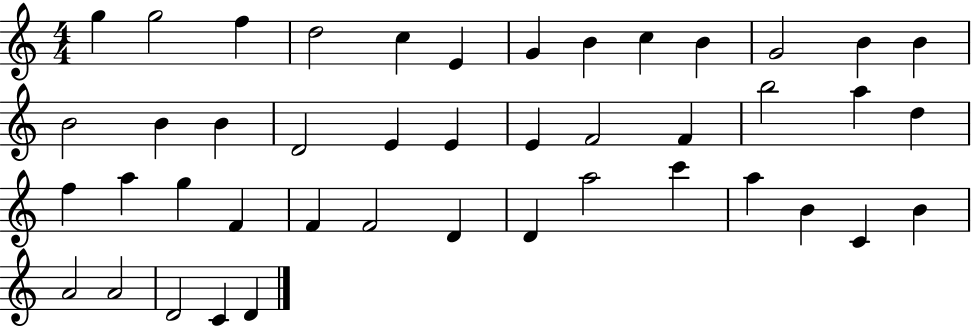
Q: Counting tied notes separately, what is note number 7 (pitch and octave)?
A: G4